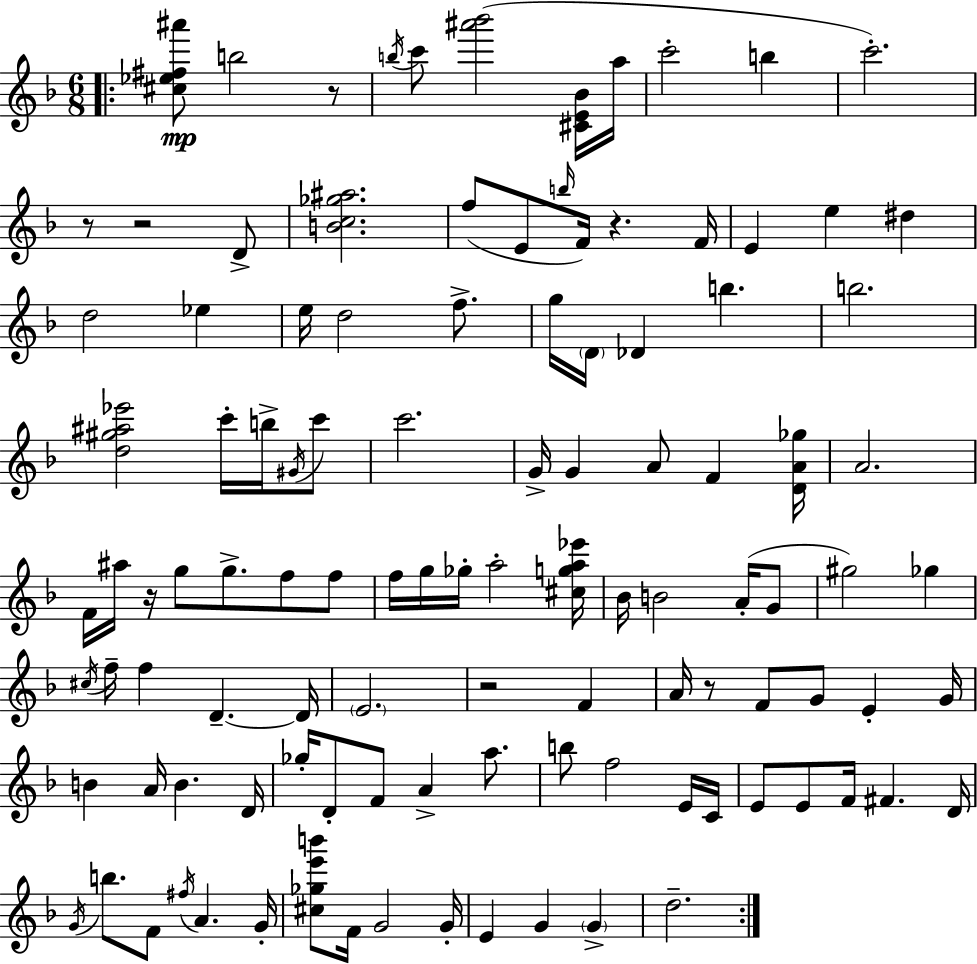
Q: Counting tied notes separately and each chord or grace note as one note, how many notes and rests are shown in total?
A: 110